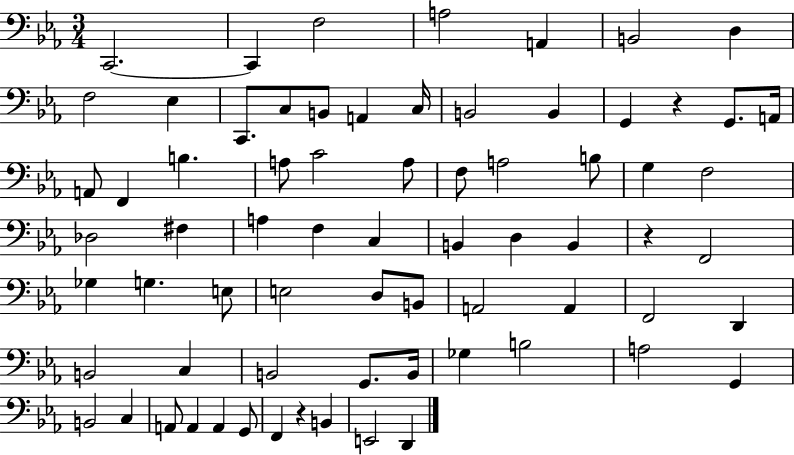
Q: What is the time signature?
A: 3/4